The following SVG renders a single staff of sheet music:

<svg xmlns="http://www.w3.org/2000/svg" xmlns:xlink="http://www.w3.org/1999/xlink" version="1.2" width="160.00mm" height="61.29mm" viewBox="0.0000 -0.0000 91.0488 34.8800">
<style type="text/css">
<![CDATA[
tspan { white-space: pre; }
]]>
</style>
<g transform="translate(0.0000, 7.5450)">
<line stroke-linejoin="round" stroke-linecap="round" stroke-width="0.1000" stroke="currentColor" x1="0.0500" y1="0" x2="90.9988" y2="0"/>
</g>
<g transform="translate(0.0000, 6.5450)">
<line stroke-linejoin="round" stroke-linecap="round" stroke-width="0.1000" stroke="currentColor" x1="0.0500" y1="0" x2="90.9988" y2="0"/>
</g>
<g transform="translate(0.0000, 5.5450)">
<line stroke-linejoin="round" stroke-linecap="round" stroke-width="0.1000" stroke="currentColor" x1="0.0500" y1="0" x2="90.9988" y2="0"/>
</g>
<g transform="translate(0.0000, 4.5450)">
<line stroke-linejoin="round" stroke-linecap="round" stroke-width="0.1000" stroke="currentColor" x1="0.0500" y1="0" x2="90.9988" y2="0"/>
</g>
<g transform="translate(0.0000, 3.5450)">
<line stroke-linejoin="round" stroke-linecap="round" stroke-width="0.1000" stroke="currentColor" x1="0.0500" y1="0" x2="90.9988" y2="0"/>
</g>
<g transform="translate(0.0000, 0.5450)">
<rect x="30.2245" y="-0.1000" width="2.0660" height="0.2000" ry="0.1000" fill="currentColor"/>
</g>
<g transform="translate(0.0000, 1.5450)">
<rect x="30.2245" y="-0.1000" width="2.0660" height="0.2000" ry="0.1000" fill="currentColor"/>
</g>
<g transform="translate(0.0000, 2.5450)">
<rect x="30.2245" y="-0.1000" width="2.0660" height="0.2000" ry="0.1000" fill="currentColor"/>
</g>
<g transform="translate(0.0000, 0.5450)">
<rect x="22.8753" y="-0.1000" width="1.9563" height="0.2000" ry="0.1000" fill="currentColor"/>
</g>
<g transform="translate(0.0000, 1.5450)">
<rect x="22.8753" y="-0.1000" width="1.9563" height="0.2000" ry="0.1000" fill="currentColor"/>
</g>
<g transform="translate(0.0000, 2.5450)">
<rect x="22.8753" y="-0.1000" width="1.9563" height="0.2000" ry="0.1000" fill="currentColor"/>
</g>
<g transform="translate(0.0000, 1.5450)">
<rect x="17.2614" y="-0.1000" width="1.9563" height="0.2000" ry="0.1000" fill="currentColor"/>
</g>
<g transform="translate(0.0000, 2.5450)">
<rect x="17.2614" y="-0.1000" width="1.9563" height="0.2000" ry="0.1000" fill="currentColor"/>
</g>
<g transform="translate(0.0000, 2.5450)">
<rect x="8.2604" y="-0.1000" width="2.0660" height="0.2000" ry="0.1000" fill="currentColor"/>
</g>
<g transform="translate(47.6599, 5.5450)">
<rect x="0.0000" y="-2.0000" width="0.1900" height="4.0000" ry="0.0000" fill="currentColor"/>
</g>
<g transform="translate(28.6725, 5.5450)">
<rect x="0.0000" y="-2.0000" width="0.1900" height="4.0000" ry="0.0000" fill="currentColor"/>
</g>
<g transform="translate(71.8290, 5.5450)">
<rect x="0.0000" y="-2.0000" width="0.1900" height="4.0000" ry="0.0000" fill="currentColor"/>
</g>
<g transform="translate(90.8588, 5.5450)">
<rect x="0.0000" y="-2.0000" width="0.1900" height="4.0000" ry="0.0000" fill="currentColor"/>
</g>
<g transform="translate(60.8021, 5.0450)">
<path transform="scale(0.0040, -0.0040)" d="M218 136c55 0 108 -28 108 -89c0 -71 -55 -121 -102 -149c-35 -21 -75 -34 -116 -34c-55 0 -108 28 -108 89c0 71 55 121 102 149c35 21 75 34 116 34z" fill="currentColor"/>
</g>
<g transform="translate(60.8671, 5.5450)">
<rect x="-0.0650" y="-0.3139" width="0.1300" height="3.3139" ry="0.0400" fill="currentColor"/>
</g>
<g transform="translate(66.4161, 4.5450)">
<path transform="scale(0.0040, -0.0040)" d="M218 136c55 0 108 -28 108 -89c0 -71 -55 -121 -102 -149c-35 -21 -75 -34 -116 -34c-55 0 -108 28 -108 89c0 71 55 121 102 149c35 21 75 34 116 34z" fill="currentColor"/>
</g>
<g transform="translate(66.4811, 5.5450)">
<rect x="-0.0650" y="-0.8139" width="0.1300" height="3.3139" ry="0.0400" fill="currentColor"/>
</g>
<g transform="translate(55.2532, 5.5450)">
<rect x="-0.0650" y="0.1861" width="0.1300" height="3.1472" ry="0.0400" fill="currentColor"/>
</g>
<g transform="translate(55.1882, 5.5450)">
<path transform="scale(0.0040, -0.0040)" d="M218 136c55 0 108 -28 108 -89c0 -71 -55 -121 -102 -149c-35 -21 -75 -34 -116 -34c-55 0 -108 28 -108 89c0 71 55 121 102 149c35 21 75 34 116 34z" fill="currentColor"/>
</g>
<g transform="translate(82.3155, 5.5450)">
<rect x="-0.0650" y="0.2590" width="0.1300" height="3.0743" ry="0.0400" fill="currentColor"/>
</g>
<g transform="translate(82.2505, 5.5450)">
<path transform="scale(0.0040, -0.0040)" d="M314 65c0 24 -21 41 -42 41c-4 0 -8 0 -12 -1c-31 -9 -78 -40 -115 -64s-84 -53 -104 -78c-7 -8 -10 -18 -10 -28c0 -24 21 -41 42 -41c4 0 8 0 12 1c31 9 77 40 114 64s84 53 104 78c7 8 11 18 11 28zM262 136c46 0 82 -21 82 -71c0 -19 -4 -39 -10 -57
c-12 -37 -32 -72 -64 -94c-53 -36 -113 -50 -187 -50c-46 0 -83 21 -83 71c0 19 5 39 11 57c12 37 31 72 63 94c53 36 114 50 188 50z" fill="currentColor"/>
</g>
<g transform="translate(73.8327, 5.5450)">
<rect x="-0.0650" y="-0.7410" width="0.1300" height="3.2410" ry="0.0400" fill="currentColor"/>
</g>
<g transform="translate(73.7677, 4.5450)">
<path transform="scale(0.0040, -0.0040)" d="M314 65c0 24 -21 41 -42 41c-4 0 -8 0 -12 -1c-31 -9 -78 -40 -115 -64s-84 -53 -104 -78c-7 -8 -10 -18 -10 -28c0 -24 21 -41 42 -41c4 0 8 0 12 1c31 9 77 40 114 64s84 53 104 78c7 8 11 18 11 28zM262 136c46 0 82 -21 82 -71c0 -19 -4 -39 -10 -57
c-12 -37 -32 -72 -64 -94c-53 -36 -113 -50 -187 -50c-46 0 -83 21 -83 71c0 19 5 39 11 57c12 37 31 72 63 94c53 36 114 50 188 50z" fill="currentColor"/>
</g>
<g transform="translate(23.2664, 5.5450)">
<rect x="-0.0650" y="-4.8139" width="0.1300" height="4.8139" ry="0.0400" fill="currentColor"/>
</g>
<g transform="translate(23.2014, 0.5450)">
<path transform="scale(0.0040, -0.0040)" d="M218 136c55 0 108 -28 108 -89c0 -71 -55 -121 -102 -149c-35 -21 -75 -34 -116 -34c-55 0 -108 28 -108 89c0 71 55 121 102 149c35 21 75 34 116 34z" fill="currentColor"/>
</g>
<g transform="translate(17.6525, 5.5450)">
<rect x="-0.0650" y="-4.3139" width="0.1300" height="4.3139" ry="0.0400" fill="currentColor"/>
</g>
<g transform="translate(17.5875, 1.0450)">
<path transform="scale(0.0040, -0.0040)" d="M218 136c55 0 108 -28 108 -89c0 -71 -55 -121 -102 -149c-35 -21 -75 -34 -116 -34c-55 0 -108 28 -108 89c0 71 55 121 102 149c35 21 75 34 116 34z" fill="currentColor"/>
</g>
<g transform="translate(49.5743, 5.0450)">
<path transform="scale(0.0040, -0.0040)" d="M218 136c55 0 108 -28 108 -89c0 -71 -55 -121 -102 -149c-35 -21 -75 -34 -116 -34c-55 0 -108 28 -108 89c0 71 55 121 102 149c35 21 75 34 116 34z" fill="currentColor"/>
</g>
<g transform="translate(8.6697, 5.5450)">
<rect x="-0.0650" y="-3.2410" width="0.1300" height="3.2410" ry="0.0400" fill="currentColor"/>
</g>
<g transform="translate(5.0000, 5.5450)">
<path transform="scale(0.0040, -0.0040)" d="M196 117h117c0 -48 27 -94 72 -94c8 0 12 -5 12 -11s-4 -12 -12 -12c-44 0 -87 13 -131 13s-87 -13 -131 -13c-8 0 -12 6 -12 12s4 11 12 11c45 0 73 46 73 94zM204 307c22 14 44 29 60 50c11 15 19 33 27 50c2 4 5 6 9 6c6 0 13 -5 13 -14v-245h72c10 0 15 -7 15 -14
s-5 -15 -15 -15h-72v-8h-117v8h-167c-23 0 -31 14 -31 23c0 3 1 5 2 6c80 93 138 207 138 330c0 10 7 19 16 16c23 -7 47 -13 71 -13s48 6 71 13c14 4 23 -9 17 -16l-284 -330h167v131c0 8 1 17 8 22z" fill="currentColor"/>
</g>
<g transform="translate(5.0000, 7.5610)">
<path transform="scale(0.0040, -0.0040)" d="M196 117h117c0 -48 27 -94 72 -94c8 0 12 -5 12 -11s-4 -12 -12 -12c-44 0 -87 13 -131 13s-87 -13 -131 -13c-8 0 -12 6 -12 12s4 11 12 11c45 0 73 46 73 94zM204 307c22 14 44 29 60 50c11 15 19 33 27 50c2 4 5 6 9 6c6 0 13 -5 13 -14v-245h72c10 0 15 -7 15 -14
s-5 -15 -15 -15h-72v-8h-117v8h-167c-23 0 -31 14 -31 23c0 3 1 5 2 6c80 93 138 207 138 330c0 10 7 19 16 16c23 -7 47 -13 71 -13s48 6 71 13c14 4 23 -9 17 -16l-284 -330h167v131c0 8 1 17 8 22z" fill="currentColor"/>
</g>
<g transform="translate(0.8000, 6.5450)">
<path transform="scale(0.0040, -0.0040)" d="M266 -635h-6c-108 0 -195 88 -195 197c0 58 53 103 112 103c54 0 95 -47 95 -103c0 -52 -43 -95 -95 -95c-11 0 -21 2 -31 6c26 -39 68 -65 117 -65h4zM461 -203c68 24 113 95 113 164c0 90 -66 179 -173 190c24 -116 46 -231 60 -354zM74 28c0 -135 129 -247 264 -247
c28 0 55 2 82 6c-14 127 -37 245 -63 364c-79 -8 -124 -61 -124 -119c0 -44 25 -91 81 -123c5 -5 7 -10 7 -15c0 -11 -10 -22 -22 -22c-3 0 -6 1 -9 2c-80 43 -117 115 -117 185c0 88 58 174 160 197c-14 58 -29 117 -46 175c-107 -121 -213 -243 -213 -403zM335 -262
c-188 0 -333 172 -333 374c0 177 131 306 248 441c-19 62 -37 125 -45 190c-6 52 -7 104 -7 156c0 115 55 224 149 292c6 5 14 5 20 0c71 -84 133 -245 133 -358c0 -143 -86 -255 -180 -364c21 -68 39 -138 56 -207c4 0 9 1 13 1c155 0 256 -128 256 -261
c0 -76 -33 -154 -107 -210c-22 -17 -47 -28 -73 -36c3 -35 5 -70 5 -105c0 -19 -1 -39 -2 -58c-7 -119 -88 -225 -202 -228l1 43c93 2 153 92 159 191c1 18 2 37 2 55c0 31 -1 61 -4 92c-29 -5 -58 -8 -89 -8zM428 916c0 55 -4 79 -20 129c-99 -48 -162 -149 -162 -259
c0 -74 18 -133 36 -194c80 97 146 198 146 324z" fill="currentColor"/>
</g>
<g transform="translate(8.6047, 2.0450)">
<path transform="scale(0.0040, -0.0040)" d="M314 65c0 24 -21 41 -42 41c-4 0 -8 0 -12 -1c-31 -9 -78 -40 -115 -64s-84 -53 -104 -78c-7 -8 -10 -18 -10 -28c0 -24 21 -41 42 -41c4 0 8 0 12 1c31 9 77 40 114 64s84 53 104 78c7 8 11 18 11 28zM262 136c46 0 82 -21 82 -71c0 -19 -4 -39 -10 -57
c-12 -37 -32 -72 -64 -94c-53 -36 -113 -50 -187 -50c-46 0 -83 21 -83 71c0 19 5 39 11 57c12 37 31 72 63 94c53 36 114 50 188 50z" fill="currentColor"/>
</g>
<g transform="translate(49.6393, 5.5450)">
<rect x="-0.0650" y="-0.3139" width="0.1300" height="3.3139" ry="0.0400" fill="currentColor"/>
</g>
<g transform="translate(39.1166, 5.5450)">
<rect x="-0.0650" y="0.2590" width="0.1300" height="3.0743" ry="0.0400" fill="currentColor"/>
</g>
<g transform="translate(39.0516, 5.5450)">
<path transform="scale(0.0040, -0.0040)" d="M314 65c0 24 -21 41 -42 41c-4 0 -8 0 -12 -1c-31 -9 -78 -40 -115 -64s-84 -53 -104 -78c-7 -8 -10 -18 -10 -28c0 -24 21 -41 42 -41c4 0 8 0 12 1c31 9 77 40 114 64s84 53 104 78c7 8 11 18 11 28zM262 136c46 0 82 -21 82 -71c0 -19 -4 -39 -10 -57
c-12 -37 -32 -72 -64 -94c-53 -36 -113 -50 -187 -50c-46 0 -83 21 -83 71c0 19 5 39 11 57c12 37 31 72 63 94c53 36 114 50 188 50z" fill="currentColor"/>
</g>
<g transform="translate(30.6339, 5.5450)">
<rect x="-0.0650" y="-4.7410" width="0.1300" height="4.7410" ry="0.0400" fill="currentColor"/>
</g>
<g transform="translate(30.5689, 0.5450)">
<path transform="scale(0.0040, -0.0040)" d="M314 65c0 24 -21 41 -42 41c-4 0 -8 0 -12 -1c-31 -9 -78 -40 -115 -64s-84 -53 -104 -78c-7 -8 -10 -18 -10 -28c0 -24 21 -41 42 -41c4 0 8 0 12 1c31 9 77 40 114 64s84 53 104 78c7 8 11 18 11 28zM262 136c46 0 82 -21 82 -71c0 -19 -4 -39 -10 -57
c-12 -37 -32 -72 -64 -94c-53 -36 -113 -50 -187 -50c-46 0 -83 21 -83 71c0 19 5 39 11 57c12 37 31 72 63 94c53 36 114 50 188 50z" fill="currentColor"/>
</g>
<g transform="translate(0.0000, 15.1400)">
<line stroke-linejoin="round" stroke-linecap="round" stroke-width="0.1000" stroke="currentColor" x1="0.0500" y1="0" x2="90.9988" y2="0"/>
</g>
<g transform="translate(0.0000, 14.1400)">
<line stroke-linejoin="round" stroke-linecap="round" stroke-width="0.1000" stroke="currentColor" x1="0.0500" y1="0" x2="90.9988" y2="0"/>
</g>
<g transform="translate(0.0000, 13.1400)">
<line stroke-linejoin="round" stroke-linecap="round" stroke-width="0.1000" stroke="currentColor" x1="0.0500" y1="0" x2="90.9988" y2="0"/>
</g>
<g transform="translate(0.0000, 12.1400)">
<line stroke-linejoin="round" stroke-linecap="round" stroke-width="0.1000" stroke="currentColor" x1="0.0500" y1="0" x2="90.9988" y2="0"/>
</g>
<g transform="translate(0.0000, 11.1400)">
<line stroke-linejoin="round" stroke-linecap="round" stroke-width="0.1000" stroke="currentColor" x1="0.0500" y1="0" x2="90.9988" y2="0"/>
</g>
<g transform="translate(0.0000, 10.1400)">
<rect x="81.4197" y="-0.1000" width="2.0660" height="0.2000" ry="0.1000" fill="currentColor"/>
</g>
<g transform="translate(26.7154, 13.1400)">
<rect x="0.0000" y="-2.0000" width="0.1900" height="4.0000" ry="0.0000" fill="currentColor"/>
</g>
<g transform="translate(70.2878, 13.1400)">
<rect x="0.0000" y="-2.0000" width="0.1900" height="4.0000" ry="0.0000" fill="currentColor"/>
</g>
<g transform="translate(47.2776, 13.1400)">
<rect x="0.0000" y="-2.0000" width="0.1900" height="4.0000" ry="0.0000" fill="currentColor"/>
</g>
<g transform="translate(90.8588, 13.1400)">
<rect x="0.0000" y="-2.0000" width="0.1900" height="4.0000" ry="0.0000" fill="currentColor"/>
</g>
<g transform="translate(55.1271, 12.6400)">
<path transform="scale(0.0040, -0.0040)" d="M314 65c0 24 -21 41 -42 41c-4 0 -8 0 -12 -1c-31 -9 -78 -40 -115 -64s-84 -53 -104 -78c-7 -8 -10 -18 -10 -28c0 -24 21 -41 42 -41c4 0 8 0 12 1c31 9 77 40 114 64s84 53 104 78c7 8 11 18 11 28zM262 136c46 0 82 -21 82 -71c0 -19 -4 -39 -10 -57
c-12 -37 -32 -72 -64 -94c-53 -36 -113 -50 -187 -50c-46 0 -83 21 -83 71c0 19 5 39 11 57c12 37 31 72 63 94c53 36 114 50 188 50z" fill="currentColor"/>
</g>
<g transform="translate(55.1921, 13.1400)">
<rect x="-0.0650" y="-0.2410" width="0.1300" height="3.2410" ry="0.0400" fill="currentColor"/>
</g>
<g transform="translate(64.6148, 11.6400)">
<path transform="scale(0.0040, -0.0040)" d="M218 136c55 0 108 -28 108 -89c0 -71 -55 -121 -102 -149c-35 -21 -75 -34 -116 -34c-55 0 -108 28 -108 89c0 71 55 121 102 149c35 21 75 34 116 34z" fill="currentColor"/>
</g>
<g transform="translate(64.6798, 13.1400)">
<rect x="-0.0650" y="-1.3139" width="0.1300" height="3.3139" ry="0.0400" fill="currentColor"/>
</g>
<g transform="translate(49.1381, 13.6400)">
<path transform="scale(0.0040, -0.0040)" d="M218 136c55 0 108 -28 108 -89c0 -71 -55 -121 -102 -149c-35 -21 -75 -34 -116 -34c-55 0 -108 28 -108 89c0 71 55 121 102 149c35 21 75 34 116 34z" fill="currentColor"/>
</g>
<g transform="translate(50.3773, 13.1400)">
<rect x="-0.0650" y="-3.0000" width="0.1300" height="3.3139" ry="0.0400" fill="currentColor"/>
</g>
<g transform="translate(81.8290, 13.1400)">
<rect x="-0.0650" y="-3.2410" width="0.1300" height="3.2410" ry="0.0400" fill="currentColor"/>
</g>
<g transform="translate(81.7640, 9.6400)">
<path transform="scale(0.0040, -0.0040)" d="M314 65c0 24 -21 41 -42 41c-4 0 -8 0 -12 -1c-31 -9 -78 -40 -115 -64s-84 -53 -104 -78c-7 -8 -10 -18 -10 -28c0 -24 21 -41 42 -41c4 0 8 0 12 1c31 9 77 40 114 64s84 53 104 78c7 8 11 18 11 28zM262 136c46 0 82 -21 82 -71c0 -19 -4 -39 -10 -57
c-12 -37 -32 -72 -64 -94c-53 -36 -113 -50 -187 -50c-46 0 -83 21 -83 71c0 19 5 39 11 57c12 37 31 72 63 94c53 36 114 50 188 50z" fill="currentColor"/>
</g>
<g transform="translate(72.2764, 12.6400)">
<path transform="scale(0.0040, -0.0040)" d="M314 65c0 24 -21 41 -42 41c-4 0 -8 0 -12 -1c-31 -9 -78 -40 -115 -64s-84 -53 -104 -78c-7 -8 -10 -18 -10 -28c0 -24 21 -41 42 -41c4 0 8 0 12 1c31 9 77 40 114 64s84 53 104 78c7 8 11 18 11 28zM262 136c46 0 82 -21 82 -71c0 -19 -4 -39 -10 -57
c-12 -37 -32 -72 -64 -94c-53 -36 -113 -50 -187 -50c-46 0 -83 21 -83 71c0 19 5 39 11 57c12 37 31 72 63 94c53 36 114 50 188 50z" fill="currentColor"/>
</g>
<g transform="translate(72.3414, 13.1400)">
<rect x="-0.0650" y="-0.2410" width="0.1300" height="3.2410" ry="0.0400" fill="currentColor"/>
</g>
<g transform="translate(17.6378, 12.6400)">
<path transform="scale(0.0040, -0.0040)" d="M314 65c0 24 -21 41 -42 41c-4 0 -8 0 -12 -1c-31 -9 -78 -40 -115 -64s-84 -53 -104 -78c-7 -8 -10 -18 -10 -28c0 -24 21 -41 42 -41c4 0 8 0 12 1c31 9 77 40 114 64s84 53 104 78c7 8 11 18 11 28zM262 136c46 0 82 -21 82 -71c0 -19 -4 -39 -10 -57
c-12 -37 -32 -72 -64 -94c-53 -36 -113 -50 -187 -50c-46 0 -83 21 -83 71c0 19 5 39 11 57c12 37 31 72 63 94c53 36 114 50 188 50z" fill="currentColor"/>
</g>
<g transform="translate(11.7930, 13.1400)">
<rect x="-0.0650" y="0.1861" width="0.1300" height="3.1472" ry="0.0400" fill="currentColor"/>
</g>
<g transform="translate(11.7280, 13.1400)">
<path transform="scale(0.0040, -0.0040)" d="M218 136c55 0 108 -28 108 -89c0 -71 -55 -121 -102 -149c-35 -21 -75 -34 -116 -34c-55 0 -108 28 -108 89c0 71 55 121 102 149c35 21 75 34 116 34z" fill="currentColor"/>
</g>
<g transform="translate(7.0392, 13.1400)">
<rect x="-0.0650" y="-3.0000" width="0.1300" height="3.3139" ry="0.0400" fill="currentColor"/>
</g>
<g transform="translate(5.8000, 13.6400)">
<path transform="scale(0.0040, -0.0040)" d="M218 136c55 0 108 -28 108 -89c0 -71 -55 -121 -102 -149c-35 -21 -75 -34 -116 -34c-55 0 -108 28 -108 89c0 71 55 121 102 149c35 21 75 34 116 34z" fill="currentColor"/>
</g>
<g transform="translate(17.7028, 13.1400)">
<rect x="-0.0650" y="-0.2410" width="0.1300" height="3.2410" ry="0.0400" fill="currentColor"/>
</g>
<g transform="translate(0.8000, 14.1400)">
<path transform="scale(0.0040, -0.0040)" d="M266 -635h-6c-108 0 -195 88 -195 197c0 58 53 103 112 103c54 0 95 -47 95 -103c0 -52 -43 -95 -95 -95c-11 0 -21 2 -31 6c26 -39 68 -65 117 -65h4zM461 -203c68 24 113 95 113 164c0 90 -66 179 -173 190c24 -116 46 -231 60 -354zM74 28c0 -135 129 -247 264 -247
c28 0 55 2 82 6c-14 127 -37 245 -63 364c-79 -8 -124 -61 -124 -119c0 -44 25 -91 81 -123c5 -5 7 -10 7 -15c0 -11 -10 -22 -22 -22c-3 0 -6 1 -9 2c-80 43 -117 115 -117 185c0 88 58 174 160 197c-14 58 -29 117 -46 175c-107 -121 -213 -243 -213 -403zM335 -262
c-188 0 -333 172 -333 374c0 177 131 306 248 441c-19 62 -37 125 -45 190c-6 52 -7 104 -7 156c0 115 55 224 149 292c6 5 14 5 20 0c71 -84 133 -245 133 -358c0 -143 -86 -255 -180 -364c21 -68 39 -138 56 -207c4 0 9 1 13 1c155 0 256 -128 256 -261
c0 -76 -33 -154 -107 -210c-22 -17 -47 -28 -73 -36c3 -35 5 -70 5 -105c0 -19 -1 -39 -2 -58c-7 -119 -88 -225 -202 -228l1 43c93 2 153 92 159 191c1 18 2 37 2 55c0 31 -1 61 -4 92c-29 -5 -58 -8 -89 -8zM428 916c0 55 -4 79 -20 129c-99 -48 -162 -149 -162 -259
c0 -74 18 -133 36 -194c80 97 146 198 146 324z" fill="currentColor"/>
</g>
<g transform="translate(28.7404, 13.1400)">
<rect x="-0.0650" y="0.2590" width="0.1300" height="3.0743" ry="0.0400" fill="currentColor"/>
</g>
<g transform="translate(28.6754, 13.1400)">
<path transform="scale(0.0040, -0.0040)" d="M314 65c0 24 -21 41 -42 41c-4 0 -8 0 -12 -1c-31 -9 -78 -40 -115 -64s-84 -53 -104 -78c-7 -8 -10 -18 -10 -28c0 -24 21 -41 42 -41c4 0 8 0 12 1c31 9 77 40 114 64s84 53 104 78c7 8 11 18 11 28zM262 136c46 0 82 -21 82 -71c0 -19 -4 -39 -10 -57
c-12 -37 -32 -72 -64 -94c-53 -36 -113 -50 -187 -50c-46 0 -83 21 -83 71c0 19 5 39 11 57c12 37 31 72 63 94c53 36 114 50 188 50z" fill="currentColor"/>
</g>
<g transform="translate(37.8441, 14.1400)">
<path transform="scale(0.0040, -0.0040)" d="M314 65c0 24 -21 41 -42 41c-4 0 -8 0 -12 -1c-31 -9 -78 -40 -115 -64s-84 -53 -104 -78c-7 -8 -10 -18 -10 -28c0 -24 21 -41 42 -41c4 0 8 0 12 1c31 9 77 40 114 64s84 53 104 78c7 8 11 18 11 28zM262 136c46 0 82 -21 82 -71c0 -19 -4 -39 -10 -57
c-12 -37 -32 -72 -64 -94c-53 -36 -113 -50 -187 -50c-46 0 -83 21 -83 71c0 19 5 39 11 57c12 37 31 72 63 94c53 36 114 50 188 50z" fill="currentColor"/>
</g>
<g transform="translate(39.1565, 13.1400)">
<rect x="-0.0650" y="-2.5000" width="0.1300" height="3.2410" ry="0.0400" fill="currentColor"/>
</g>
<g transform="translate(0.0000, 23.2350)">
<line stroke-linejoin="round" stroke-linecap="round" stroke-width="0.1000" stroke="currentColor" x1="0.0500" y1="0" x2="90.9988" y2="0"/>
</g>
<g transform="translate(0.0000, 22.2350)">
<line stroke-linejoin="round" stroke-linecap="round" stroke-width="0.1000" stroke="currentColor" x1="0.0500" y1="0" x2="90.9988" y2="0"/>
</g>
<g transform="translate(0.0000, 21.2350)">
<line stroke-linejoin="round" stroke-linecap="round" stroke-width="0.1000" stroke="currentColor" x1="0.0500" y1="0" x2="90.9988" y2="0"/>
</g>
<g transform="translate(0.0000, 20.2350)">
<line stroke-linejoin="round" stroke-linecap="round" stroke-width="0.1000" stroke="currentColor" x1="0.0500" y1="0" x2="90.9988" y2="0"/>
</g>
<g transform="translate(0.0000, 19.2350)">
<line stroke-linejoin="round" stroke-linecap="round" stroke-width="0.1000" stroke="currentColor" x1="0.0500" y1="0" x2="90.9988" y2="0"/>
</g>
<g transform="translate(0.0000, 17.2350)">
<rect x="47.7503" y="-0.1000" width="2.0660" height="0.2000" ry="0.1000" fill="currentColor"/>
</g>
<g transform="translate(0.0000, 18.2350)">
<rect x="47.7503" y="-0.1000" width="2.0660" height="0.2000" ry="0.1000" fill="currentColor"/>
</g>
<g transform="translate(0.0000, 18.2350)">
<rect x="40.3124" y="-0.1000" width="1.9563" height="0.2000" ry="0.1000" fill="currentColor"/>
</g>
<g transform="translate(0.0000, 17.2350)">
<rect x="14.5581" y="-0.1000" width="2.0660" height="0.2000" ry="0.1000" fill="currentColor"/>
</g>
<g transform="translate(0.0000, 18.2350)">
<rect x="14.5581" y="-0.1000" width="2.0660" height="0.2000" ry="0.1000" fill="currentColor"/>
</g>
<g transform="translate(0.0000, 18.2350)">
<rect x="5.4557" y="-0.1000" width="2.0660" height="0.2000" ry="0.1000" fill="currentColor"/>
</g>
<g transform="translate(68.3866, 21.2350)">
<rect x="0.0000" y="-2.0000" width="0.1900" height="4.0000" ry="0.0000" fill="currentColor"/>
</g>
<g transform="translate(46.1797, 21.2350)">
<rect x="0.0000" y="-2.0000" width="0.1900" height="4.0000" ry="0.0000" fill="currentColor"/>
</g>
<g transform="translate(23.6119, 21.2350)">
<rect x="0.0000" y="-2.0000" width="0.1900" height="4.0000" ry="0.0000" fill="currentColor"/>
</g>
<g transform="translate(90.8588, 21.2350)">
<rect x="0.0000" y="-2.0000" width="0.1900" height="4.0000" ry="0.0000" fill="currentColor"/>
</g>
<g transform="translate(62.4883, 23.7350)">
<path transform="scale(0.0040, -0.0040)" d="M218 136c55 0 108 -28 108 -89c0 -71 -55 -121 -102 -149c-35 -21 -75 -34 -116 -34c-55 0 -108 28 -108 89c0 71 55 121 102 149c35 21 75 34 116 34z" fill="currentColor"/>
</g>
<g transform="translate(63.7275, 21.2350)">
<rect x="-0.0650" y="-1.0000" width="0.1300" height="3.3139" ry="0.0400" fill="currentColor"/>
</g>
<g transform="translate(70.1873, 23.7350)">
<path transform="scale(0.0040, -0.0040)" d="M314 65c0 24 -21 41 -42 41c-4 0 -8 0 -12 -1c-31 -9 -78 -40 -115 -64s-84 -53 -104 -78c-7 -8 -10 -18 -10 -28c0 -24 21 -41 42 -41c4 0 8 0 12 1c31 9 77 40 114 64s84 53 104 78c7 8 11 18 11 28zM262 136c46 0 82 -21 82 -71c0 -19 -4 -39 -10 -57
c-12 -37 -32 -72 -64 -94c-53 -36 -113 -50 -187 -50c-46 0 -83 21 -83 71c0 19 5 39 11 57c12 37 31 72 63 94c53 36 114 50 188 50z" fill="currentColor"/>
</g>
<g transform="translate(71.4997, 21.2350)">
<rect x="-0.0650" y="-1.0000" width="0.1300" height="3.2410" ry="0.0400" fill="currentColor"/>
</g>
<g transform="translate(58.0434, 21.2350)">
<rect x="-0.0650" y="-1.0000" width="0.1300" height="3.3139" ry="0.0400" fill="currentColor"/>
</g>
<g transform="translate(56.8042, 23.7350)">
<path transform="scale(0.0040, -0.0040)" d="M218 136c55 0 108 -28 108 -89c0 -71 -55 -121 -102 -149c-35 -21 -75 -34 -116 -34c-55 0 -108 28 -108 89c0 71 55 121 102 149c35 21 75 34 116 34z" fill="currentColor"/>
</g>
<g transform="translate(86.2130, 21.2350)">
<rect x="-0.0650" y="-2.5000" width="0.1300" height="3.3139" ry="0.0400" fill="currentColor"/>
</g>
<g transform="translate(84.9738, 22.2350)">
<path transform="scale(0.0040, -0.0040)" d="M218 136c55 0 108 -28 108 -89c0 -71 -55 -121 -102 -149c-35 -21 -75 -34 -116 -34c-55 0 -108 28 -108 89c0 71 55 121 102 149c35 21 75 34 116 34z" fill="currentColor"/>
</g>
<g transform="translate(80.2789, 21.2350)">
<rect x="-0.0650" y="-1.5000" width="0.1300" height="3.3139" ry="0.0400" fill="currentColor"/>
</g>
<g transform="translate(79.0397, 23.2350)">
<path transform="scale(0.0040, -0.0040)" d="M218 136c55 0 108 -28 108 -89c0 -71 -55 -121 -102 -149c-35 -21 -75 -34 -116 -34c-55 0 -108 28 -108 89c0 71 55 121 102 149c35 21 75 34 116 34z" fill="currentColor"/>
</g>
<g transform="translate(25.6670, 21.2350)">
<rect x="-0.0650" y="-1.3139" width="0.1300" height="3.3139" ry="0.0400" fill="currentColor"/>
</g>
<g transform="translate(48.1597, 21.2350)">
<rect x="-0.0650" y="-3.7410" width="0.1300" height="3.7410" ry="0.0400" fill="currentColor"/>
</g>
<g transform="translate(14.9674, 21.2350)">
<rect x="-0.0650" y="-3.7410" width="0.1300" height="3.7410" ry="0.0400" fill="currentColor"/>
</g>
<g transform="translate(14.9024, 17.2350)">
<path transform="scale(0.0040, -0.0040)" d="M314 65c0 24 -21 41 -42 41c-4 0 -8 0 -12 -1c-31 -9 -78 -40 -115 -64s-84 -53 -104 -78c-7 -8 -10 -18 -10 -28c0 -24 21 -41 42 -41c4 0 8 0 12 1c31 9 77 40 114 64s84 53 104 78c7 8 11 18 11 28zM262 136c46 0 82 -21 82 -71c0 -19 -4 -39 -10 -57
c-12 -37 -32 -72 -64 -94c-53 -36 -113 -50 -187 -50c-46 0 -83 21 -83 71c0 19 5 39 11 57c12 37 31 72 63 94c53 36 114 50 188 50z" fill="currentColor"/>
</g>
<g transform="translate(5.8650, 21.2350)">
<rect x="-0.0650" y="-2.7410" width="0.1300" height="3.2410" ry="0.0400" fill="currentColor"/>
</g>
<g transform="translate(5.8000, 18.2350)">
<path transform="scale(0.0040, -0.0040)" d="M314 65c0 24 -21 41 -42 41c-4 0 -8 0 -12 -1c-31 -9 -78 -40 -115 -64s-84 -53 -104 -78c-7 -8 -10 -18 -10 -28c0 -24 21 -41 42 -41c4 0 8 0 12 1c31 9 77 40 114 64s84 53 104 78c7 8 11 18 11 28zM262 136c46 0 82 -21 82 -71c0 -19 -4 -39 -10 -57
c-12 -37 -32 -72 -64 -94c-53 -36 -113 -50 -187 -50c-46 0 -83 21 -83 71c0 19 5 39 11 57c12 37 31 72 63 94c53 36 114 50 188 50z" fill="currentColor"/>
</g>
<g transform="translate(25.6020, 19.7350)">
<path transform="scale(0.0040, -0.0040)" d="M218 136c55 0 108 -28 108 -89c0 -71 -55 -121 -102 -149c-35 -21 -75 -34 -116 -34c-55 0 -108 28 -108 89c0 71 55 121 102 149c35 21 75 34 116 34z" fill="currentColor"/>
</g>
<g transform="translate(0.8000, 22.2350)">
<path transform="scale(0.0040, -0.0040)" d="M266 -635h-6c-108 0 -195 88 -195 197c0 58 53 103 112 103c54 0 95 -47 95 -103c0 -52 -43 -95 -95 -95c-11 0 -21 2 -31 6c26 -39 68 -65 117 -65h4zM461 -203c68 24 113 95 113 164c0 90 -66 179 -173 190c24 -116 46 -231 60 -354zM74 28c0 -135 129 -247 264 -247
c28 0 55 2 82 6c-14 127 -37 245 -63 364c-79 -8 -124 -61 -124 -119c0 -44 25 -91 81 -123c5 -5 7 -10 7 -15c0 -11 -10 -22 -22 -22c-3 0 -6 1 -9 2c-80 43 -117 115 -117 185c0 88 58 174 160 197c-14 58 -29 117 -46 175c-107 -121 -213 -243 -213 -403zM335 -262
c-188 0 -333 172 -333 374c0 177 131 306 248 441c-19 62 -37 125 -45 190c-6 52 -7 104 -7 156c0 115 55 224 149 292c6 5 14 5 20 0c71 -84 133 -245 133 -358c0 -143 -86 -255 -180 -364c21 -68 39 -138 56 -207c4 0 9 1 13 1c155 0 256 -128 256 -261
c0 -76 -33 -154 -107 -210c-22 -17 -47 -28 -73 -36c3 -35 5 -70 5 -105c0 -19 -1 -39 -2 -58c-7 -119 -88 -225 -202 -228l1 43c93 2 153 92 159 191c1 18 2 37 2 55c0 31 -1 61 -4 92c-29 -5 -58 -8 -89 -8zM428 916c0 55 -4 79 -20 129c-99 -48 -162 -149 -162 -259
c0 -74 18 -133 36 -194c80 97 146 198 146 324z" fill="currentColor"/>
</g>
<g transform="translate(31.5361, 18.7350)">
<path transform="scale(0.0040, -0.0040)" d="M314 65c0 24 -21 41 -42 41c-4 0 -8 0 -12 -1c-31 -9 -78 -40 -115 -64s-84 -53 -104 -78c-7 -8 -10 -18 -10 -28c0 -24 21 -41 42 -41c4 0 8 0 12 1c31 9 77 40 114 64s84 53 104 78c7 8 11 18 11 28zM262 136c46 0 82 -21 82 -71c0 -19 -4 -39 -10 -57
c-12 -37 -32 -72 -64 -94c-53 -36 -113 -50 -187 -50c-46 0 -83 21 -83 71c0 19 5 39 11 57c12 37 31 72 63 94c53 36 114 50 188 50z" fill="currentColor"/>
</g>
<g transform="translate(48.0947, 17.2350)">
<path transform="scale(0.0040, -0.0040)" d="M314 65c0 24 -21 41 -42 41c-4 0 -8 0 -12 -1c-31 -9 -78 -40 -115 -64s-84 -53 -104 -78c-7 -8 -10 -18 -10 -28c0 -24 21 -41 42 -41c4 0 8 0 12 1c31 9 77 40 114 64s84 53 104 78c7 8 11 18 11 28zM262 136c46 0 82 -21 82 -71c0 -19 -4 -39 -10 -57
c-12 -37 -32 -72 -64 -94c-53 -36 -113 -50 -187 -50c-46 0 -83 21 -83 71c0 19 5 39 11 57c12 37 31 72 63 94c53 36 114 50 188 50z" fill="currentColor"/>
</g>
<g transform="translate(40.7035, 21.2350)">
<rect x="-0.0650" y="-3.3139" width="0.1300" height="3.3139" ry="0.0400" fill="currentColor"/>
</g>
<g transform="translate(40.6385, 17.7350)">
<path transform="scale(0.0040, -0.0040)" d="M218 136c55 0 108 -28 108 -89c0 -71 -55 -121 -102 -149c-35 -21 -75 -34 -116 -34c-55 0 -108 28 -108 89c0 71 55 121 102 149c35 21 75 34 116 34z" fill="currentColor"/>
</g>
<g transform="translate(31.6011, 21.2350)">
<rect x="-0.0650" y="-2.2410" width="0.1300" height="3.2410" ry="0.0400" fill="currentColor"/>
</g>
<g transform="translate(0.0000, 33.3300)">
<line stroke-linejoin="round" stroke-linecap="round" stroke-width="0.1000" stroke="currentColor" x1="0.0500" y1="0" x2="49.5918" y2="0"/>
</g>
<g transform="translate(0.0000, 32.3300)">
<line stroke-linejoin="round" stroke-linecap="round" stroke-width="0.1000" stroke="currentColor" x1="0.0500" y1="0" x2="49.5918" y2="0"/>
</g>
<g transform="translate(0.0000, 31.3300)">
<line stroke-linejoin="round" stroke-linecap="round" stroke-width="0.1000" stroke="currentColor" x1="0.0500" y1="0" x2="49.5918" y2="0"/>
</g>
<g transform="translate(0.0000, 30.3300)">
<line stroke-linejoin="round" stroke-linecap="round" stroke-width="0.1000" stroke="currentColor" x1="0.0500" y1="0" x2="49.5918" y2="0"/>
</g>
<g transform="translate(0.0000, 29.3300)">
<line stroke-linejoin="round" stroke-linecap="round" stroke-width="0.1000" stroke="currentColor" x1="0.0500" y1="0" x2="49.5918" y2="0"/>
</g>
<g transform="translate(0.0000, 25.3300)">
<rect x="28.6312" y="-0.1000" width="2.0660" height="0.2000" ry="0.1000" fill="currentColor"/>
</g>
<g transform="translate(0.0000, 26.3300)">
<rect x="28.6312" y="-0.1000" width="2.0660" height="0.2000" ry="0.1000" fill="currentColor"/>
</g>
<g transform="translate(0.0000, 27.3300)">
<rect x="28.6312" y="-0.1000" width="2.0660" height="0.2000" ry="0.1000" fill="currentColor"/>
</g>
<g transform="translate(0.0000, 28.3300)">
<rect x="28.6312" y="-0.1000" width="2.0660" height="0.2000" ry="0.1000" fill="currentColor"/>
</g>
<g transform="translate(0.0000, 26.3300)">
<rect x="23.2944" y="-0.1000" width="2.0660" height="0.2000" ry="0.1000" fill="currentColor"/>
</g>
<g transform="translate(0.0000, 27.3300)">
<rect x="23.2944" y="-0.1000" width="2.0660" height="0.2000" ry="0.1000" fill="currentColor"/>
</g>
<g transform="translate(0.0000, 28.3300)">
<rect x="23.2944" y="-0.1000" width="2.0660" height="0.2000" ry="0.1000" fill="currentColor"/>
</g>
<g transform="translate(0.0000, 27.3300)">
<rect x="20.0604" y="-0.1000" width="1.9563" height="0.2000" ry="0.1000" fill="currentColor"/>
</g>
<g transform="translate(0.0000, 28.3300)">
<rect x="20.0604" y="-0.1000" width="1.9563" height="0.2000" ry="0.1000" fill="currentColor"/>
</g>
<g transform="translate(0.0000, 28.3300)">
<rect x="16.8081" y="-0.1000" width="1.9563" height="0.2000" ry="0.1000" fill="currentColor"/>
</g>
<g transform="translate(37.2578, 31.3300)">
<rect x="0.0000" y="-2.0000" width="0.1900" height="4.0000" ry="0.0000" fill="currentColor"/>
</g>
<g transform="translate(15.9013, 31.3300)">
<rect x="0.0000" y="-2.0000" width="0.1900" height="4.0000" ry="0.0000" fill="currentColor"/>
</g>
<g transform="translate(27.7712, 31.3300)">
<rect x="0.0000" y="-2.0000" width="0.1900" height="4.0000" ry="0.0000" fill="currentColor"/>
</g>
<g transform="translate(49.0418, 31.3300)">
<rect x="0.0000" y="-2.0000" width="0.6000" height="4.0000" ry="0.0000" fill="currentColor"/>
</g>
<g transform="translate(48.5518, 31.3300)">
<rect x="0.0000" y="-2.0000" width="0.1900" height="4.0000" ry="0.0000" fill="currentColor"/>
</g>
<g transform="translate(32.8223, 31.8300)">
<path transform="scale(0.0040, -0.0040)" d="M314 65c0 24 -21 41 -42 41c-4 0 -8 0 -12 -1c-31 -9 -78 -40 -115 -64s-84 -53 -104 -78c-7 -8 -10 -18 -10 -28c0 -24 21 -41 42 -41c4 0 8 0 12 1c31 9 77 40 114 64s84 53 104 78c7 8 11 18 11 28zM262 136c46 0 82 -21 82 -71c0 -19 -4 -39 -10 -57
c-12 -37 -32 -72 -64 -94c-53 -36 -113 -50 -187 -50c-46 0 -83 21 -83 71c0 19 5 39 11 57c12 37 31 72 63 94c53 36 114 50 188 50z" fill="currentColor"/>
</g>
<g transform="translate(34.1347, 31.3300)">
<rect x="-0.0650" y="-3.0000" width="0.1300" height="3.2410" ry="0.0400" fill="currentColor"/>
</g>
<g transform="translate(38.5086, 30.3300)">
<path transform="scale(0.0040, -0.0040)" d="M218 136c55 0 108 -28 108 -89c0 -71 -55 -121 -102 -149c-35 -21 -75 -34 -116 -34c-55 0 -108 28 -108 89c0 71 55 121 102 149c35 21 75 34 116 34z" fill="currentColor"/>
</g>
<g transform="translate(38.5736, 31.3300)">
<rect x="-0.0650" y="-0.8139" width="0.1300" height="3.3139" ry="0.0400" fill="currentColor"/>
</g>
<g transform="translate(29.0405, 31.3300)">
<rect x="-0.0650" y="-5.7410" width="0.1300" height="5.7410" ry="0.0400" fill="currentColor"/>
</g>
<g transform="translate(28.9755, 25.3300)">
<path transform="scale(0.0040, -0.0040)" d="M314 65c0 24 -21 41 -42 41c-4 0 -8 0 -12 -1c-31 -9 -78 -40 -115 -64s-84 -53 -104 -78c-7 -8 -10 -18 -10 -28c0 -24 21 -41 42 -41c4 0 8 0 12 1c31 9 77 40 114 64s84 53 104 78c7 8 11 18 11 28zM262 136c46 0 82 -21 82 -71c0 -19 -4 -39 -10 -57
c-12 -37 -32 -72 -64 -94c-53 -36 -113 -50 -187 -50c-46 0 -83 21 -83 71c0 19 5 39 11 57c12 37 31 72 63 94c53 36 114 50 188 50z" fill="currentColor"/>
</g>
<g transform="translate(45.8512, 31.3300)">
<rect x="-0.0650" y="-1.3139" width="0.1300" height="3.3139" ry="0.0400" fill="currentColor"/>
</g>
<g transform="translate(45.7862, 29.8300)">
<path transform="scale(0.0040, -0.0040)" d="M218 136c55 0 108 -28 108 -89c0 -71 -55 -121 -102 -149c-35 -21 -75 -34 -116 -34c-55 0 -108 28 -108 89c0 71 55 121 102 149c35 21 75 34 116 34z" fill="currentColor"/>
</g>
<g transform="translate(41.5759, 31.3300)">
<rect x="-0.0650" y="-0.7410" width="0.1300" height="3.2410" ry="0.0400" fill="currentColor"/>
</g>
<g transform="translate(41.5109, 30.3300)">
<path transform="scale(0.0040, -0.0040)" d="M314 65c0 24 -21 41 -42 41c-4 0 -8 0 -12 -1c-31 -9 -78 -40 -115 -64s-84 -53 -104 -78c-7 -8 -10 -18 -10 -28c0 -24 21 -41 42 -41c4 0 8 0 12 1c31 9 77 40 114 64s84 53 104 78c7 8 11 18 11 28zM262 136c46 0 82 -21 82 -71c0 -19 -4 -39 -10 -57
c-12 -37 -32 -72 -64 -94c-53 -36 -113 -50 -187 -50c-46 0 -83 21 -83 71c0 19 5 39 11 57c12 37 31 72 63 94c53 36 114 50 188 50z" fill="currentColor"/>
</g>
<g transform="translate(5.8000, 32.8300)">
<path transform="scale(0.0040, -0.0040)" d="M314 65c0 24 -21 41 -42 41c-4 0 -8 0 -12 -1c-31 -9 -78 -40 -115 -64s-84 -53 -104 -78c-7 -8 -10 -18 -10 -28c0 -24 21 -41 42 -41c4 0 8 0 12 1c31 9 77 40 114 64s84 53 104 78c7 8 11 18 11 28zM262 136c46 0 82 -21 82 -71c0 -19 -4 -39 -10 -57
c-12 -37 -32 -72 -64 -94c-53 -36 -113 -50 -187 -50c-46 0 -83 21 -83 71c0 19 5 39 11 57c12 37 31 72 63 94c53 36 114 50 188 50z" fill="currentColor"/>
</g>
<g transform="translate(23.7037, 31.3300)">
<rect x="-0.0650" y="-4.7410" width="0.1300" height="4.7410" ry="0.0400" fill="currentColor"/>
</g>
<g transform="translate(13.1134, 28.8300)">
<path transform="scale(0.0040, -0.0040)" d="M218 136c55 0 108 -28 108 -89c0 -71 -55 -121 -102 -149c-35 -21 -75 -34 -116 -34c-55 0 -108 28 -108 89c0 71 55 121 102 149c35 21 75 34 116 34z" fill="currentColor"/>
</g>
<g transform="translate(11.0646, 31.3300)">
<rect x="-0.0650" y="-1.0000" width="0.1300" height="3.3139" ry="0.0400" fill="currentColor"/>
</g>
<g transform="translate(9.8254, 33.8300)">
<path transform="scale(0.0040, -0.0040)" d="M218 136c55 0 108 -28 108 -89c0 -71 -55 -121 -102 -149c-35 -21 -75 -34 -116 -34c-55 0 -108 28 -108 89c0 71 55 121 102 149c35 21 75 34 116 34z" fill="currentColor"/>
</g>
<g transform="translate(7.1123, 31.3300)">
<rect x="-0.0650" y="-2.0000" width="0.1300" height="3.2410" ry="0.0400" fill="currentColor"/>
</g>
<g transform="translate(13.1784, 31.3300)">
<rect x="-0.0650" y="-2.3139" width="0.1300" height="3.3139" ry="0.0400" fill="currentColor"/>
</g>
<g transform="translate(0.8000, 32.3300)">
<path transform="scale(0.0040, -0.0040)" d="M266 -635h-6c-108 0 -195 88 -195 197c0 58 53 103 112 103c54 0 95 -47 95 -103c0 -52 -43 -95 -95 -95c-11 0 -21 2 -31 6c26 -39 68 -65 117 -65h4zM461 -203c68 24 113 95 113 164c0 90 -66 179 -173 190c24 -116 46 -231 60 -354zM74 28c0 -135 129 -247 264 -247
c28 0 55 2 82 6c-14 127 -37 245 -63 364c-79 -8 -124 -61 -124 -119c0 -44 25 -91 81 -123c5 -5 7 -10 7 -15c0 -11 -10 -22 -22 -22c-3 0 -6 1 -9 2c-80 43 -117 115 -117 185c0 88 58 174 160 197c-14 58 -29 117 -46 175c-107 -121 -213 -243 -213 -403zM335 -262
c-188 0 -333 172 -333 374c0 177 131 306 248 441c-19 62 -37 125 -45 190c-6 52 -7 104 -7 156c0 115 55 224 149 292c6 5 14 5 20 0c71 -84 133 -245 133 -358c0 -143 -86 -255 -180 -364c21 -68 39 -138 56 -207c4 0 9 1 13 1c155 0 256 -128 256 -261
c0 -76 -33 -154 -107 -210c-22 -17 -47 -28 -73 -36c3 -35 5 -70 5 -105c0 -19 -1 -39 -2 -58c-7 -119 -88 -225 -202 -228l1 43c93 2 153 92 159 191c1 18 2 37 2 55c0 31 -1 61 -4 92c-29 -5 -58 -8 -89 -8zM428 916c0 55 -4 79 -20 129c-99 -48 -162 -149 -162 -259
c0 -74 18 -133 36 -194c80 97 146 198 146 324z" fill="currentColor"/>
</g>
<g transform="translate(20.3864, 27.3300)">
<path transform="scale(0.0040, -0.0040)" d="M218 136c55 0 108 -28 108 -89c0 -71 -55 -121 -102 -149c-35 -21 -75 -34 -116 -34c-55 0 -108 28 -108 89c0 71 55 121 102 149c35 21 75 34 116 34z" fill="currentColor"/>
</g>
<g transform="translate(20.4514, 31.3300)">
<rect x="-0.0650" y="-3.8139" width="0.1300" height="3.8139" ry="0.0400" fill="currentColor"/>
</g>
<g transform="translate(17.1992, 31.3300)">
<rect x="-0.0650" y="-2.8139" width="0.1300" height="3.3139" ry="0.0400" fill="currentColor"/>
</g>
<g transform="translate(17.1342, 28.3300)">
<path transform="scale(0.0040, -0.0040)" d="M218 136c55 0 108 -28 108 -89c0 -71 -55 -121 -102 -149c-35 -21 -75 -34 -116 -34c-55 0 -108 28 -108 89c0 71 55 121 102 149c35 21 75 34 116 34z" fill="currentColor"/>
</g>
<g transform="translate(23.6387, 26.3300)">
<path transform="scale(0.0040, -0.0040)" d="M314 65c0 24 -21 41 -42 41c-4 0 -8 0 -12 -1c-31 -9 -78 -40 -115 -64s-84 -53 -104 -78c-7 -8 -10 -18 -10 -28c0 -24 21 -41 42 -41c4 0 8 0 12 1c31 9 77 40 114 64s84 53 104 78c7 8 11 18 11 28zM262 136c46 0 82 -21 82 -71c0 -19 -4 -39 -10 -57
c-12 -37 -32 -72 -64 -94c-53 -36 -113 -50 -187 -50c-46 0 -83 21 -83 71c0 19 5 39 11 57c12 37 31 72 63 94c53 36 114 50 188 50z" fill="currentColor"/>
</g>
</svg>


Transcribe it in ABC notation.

X:1
T:
M:4/4
L:1/8
K:C
b4 d'2 e'2 | e'4 B4 | c2 B2 c2 d2 | d4 B4 |
A2 B2 c4 | B4 G4 | A2 c4 e2 | c4 b4 |
a4 c'4 | e2 g4 b2 | c'4 D2 D2 | D4 E2 G2 |
F4 D2 g2 | a2 c'2 e'4 | g'4 A4 | d2 d4 e2 |]